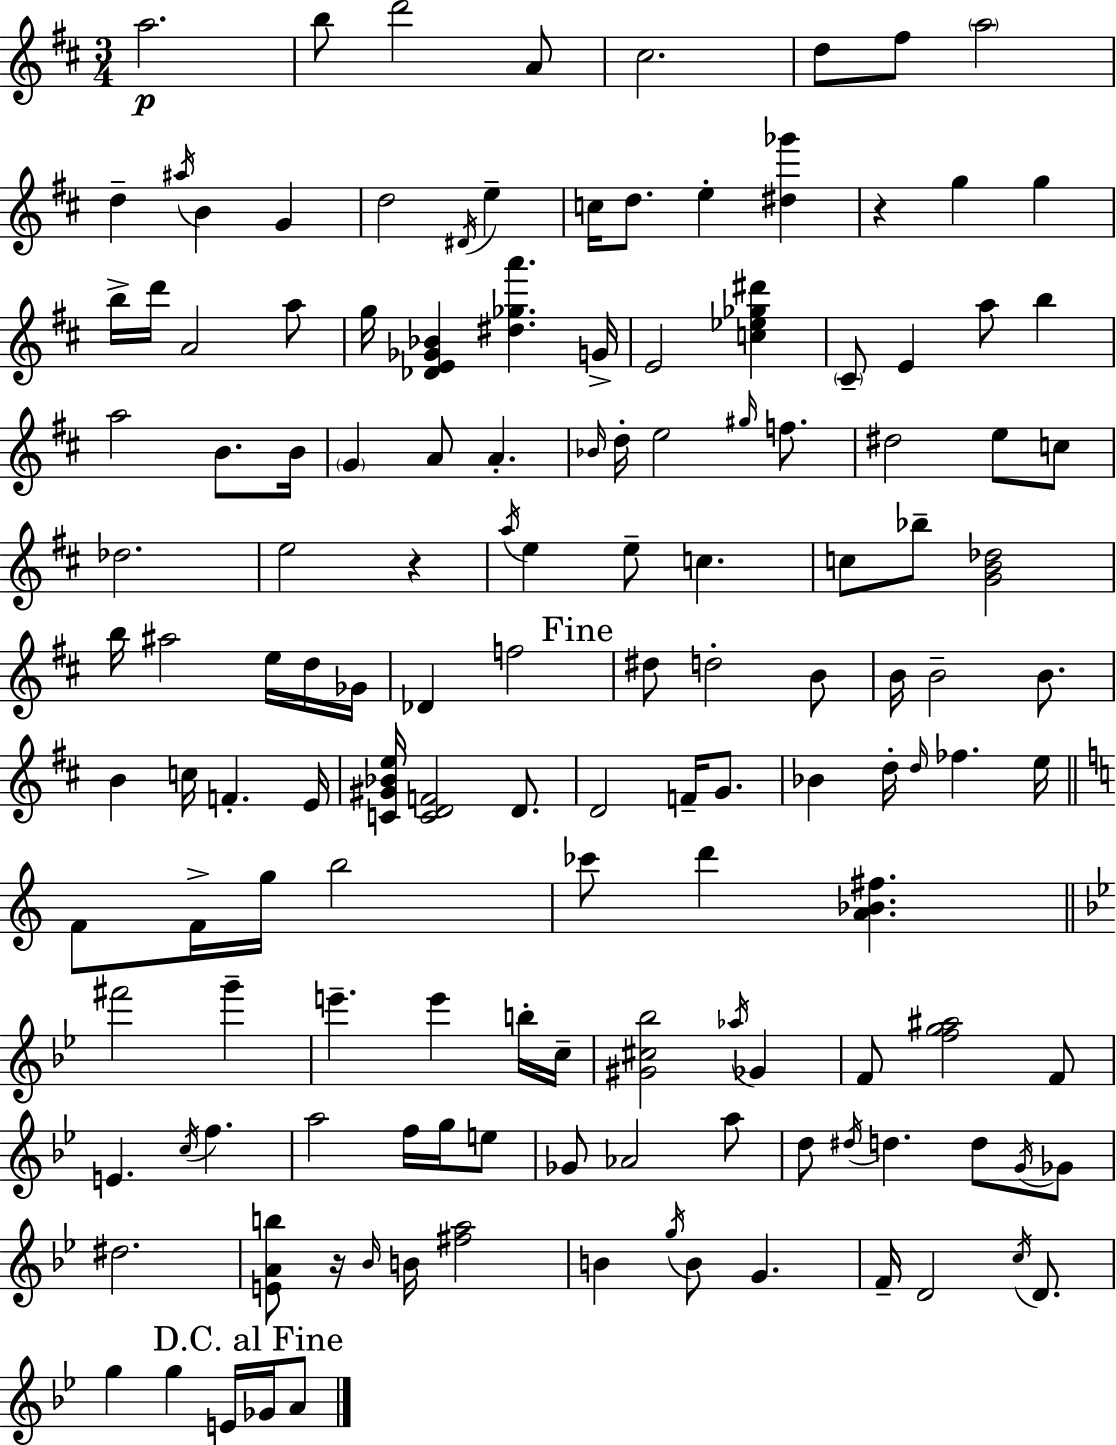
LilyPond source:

{
  \clef treble
  \numericTimeSignature
  \time 3/4
  \key d \major
  a''2.\p | b''8 d'''2 a'8 | cis''2. | d''8 fis''8 \parenthesize a''2 | \break d''4-- \acciaccatura { ais''16 } b'4 g'4 | d''2 \acciaccatura { dis'16 } e''4-- | c''16 d''8. e''4-. <dis'' ges'''>4 | r4 g''4 g''4 | \break b''16-> d'''16 a'2 a''8 | g''16 <des' e' ges' bes'>4 <dis'' ges'' a'''>4. g'16-> | e'2 <c'' ees'' ges'' dis'''>4 | \parenthesize cis'8-- e'4 a''8 b''4 | \break a''2 b'8. b'16 | \parenthesize g'4 a'8 a'4.-. | \grace { bes'16 } d''16-. e''2 \grace { gis''16 } f''8. | dis''2 e''8 c''8 | \break des''2. | e''2 r4 | \acciaccatura { a''16 } e''4 e''8-- c''4. | c''8 bes''8-- <g' b' des''>2 | \break b''16 ais''2 e''16 d''16 ges'16 | des'4 f''2 | \once \override Score.RehearsalMark.break-visibility = #begin-of-line-invisible \once \override Score.RehearsalMark.self-alignment-X = #RIGHT \mark "Fine" dis''8 d''2-. b'8 | b'16 b'2-- b'8. | \break b'4 c''16 f'4.-. e'16 | <c' gis' bes' e''>16 <c' d' f'>2 d'8. | d'2 f'16-- g'8. | bes'4 d''16-. \grace { d''16 } fes''4. e''16 | \break \bar "||" \break \key c \major f'8 f'16-> g''16 b''2 | ces'''8 d'''4 <a' bes' fis''>4. | \bar "||" \break \key bes \major fis'''2 g'''4-- | e'''4.-- e'''4 b''16-. c''16-- | <gis' cis'' bes''>2 \acciaccatura { aes''16 } ges'4 | f'8 <f'' g'' ais''>2 f'8 | \break e'4. \acciaccatura { c''16 } f''4. | a''2 f''16 g''16 e''8 | ges'8 aes'2 a''8 | d''8 \acciaccatura { dis''16 } d''4. d''8 \acciaccatura { g'16 } ges'8 | \break dis''2. | <e' a' b''>8 r16 \grace { bes'16 } b'16 <fis'' a''>2 | b'4 \acciaccatura { g''16 } b'8 g'4. | f'16-- d'2 \acciaccatura { c''16 } d'8. | \break g''4 g''4 e'16 ges'16 a'8 | \once \override Score.RehearsalMark.break-visibility = #begin-of-line-invisible \once \override Score.RehearsalMark.self-alignment-X = #RIGHT \mark "D.C. al Fine" \bar "|."
}